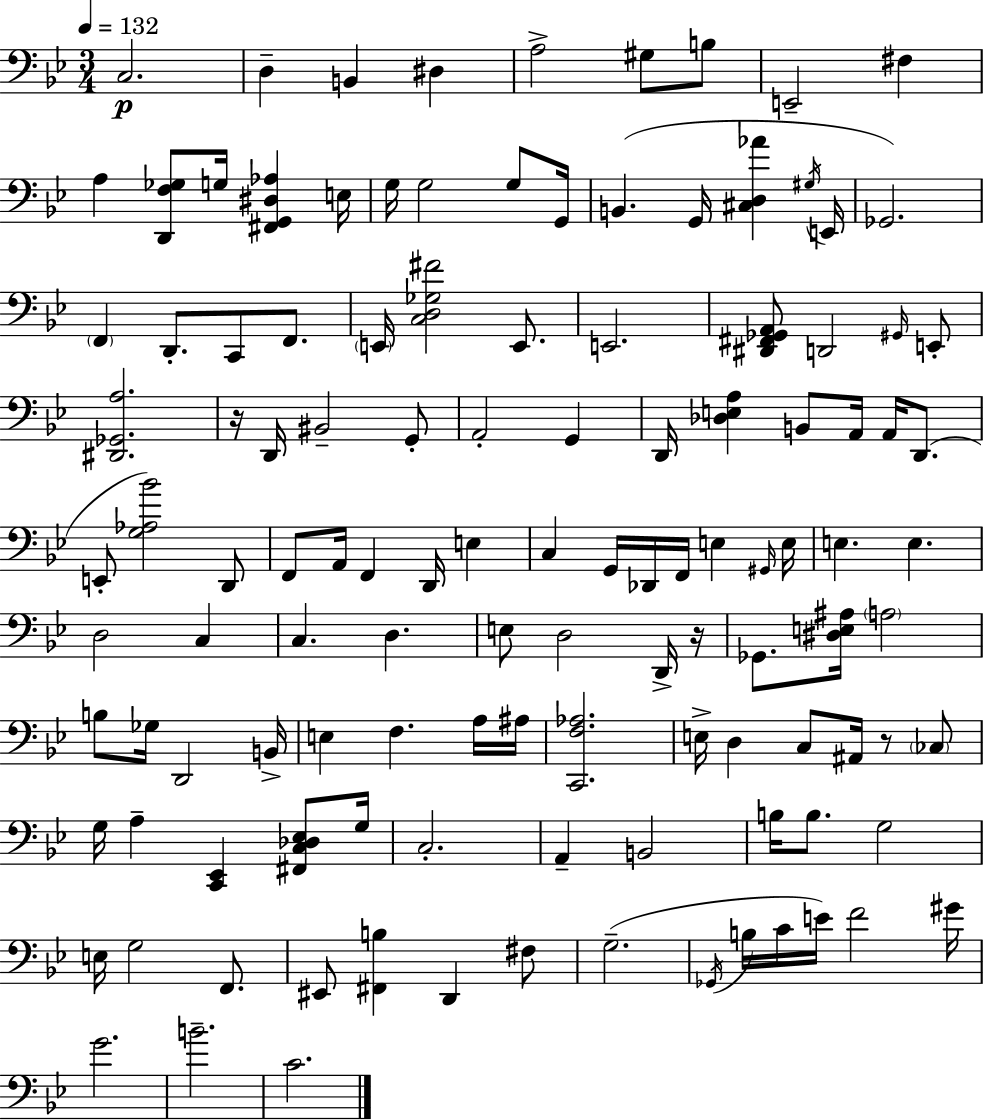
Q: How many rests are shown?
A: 3